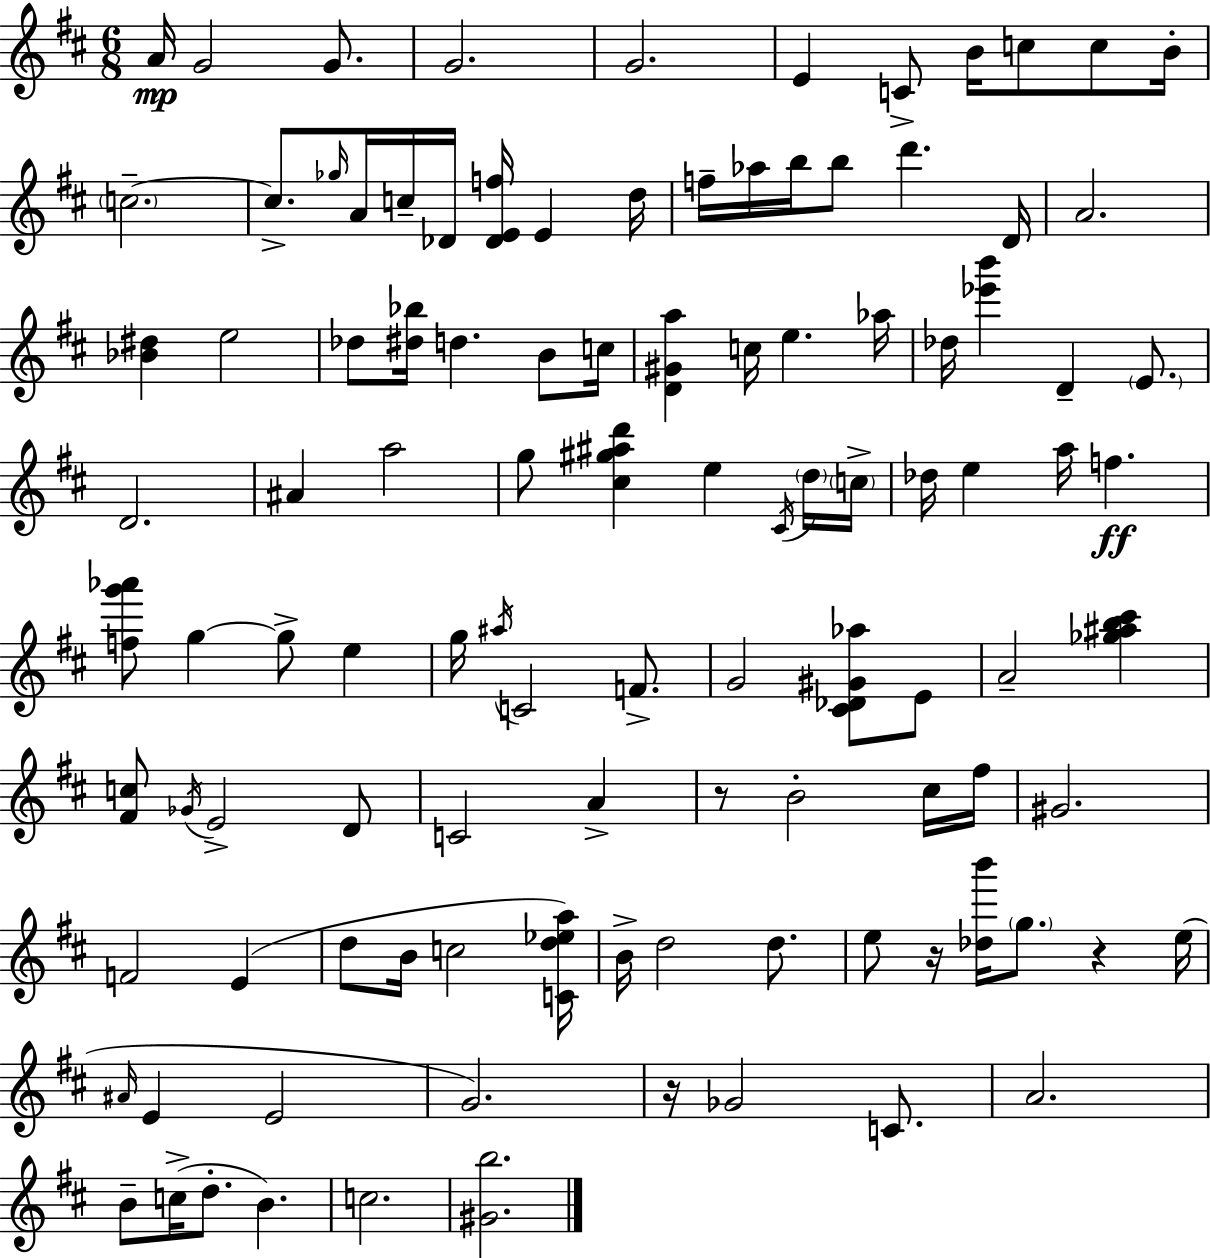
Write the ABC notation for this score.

X:1
T:
M:6/8
L:1/8
K:D
!mp!A/2 G4 G3/2 | G6 | G6 | E2 !accent!=C B/2 =c =c .B/2 |
!tenuto!=c6- | !accent!=c3/2 {_g/2} A/2 !tenuto!=c/2 _D/2 [_DE=f]/2 E2 =d/2 | !tenuto!=f/2 _a/2 b/2 b d'3 D/2 | A6 |
[_B^d]2 e4 | _d [^d_b]/2 =d3 =B =c/2 | [D^Ga]2 =c/2 e3 _a/2 | _d/2 [_e'b']2 !tenuto!=D2 =E3/2 |
D6 | ^A2 =a4 | g [c^g^ad']2 e2 {/C/2} d/2 !accent!=c/2 | _d/2 e2 a/2 !ff!=f3 |
[=fg'_a'] g2- !accent!g e2 | g/2 {/^a/2} =C4 !accent!=F3/2 | G4 [C_D^G_a] E | !tenuto!A4 [_g^abc']2 |
[F=c] {/_G/2} !accent!E4 D | =C4 !accent!A2 | z .B4 c/2 f/2 | ^G6 |
=F4 (E2 | d B/2 =c4 [=Cd_ea]/2) | !accent!B/2 d4 d3/2 | e z/2 [_db']/2 g3/2 z2 (e/2 |
{^A/2} E2 E4 | G6) | z/2 _G4 =C3/2 | A6 |
!tenuto!B (!accent!=c/2 .d3/2 B3) | =c6 | [^Gb]6 |]